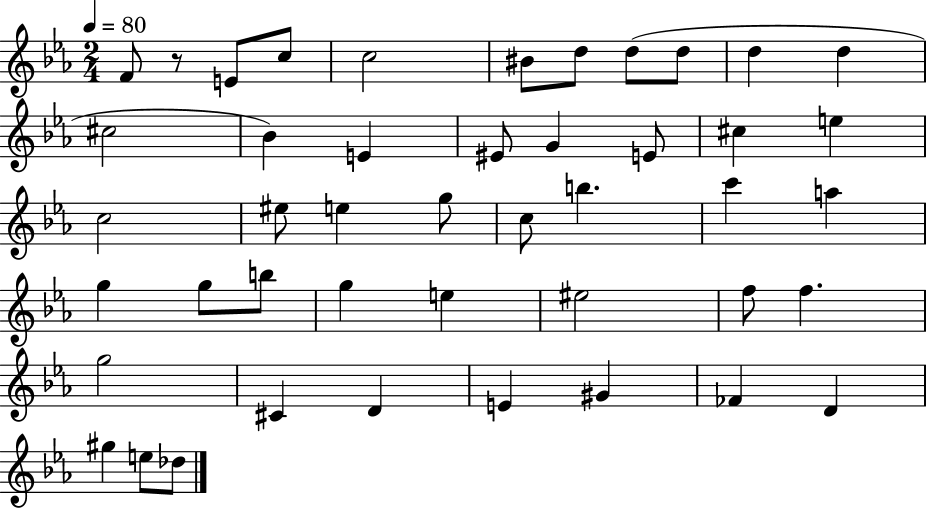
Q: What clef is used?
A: treble